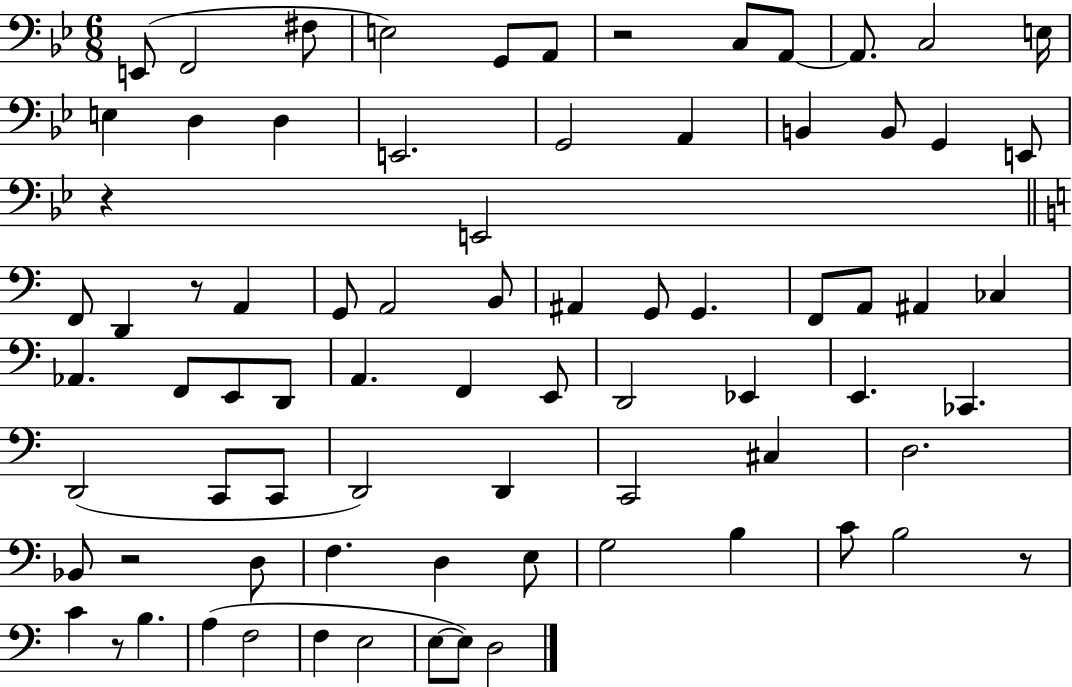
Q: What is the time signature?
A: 6/8